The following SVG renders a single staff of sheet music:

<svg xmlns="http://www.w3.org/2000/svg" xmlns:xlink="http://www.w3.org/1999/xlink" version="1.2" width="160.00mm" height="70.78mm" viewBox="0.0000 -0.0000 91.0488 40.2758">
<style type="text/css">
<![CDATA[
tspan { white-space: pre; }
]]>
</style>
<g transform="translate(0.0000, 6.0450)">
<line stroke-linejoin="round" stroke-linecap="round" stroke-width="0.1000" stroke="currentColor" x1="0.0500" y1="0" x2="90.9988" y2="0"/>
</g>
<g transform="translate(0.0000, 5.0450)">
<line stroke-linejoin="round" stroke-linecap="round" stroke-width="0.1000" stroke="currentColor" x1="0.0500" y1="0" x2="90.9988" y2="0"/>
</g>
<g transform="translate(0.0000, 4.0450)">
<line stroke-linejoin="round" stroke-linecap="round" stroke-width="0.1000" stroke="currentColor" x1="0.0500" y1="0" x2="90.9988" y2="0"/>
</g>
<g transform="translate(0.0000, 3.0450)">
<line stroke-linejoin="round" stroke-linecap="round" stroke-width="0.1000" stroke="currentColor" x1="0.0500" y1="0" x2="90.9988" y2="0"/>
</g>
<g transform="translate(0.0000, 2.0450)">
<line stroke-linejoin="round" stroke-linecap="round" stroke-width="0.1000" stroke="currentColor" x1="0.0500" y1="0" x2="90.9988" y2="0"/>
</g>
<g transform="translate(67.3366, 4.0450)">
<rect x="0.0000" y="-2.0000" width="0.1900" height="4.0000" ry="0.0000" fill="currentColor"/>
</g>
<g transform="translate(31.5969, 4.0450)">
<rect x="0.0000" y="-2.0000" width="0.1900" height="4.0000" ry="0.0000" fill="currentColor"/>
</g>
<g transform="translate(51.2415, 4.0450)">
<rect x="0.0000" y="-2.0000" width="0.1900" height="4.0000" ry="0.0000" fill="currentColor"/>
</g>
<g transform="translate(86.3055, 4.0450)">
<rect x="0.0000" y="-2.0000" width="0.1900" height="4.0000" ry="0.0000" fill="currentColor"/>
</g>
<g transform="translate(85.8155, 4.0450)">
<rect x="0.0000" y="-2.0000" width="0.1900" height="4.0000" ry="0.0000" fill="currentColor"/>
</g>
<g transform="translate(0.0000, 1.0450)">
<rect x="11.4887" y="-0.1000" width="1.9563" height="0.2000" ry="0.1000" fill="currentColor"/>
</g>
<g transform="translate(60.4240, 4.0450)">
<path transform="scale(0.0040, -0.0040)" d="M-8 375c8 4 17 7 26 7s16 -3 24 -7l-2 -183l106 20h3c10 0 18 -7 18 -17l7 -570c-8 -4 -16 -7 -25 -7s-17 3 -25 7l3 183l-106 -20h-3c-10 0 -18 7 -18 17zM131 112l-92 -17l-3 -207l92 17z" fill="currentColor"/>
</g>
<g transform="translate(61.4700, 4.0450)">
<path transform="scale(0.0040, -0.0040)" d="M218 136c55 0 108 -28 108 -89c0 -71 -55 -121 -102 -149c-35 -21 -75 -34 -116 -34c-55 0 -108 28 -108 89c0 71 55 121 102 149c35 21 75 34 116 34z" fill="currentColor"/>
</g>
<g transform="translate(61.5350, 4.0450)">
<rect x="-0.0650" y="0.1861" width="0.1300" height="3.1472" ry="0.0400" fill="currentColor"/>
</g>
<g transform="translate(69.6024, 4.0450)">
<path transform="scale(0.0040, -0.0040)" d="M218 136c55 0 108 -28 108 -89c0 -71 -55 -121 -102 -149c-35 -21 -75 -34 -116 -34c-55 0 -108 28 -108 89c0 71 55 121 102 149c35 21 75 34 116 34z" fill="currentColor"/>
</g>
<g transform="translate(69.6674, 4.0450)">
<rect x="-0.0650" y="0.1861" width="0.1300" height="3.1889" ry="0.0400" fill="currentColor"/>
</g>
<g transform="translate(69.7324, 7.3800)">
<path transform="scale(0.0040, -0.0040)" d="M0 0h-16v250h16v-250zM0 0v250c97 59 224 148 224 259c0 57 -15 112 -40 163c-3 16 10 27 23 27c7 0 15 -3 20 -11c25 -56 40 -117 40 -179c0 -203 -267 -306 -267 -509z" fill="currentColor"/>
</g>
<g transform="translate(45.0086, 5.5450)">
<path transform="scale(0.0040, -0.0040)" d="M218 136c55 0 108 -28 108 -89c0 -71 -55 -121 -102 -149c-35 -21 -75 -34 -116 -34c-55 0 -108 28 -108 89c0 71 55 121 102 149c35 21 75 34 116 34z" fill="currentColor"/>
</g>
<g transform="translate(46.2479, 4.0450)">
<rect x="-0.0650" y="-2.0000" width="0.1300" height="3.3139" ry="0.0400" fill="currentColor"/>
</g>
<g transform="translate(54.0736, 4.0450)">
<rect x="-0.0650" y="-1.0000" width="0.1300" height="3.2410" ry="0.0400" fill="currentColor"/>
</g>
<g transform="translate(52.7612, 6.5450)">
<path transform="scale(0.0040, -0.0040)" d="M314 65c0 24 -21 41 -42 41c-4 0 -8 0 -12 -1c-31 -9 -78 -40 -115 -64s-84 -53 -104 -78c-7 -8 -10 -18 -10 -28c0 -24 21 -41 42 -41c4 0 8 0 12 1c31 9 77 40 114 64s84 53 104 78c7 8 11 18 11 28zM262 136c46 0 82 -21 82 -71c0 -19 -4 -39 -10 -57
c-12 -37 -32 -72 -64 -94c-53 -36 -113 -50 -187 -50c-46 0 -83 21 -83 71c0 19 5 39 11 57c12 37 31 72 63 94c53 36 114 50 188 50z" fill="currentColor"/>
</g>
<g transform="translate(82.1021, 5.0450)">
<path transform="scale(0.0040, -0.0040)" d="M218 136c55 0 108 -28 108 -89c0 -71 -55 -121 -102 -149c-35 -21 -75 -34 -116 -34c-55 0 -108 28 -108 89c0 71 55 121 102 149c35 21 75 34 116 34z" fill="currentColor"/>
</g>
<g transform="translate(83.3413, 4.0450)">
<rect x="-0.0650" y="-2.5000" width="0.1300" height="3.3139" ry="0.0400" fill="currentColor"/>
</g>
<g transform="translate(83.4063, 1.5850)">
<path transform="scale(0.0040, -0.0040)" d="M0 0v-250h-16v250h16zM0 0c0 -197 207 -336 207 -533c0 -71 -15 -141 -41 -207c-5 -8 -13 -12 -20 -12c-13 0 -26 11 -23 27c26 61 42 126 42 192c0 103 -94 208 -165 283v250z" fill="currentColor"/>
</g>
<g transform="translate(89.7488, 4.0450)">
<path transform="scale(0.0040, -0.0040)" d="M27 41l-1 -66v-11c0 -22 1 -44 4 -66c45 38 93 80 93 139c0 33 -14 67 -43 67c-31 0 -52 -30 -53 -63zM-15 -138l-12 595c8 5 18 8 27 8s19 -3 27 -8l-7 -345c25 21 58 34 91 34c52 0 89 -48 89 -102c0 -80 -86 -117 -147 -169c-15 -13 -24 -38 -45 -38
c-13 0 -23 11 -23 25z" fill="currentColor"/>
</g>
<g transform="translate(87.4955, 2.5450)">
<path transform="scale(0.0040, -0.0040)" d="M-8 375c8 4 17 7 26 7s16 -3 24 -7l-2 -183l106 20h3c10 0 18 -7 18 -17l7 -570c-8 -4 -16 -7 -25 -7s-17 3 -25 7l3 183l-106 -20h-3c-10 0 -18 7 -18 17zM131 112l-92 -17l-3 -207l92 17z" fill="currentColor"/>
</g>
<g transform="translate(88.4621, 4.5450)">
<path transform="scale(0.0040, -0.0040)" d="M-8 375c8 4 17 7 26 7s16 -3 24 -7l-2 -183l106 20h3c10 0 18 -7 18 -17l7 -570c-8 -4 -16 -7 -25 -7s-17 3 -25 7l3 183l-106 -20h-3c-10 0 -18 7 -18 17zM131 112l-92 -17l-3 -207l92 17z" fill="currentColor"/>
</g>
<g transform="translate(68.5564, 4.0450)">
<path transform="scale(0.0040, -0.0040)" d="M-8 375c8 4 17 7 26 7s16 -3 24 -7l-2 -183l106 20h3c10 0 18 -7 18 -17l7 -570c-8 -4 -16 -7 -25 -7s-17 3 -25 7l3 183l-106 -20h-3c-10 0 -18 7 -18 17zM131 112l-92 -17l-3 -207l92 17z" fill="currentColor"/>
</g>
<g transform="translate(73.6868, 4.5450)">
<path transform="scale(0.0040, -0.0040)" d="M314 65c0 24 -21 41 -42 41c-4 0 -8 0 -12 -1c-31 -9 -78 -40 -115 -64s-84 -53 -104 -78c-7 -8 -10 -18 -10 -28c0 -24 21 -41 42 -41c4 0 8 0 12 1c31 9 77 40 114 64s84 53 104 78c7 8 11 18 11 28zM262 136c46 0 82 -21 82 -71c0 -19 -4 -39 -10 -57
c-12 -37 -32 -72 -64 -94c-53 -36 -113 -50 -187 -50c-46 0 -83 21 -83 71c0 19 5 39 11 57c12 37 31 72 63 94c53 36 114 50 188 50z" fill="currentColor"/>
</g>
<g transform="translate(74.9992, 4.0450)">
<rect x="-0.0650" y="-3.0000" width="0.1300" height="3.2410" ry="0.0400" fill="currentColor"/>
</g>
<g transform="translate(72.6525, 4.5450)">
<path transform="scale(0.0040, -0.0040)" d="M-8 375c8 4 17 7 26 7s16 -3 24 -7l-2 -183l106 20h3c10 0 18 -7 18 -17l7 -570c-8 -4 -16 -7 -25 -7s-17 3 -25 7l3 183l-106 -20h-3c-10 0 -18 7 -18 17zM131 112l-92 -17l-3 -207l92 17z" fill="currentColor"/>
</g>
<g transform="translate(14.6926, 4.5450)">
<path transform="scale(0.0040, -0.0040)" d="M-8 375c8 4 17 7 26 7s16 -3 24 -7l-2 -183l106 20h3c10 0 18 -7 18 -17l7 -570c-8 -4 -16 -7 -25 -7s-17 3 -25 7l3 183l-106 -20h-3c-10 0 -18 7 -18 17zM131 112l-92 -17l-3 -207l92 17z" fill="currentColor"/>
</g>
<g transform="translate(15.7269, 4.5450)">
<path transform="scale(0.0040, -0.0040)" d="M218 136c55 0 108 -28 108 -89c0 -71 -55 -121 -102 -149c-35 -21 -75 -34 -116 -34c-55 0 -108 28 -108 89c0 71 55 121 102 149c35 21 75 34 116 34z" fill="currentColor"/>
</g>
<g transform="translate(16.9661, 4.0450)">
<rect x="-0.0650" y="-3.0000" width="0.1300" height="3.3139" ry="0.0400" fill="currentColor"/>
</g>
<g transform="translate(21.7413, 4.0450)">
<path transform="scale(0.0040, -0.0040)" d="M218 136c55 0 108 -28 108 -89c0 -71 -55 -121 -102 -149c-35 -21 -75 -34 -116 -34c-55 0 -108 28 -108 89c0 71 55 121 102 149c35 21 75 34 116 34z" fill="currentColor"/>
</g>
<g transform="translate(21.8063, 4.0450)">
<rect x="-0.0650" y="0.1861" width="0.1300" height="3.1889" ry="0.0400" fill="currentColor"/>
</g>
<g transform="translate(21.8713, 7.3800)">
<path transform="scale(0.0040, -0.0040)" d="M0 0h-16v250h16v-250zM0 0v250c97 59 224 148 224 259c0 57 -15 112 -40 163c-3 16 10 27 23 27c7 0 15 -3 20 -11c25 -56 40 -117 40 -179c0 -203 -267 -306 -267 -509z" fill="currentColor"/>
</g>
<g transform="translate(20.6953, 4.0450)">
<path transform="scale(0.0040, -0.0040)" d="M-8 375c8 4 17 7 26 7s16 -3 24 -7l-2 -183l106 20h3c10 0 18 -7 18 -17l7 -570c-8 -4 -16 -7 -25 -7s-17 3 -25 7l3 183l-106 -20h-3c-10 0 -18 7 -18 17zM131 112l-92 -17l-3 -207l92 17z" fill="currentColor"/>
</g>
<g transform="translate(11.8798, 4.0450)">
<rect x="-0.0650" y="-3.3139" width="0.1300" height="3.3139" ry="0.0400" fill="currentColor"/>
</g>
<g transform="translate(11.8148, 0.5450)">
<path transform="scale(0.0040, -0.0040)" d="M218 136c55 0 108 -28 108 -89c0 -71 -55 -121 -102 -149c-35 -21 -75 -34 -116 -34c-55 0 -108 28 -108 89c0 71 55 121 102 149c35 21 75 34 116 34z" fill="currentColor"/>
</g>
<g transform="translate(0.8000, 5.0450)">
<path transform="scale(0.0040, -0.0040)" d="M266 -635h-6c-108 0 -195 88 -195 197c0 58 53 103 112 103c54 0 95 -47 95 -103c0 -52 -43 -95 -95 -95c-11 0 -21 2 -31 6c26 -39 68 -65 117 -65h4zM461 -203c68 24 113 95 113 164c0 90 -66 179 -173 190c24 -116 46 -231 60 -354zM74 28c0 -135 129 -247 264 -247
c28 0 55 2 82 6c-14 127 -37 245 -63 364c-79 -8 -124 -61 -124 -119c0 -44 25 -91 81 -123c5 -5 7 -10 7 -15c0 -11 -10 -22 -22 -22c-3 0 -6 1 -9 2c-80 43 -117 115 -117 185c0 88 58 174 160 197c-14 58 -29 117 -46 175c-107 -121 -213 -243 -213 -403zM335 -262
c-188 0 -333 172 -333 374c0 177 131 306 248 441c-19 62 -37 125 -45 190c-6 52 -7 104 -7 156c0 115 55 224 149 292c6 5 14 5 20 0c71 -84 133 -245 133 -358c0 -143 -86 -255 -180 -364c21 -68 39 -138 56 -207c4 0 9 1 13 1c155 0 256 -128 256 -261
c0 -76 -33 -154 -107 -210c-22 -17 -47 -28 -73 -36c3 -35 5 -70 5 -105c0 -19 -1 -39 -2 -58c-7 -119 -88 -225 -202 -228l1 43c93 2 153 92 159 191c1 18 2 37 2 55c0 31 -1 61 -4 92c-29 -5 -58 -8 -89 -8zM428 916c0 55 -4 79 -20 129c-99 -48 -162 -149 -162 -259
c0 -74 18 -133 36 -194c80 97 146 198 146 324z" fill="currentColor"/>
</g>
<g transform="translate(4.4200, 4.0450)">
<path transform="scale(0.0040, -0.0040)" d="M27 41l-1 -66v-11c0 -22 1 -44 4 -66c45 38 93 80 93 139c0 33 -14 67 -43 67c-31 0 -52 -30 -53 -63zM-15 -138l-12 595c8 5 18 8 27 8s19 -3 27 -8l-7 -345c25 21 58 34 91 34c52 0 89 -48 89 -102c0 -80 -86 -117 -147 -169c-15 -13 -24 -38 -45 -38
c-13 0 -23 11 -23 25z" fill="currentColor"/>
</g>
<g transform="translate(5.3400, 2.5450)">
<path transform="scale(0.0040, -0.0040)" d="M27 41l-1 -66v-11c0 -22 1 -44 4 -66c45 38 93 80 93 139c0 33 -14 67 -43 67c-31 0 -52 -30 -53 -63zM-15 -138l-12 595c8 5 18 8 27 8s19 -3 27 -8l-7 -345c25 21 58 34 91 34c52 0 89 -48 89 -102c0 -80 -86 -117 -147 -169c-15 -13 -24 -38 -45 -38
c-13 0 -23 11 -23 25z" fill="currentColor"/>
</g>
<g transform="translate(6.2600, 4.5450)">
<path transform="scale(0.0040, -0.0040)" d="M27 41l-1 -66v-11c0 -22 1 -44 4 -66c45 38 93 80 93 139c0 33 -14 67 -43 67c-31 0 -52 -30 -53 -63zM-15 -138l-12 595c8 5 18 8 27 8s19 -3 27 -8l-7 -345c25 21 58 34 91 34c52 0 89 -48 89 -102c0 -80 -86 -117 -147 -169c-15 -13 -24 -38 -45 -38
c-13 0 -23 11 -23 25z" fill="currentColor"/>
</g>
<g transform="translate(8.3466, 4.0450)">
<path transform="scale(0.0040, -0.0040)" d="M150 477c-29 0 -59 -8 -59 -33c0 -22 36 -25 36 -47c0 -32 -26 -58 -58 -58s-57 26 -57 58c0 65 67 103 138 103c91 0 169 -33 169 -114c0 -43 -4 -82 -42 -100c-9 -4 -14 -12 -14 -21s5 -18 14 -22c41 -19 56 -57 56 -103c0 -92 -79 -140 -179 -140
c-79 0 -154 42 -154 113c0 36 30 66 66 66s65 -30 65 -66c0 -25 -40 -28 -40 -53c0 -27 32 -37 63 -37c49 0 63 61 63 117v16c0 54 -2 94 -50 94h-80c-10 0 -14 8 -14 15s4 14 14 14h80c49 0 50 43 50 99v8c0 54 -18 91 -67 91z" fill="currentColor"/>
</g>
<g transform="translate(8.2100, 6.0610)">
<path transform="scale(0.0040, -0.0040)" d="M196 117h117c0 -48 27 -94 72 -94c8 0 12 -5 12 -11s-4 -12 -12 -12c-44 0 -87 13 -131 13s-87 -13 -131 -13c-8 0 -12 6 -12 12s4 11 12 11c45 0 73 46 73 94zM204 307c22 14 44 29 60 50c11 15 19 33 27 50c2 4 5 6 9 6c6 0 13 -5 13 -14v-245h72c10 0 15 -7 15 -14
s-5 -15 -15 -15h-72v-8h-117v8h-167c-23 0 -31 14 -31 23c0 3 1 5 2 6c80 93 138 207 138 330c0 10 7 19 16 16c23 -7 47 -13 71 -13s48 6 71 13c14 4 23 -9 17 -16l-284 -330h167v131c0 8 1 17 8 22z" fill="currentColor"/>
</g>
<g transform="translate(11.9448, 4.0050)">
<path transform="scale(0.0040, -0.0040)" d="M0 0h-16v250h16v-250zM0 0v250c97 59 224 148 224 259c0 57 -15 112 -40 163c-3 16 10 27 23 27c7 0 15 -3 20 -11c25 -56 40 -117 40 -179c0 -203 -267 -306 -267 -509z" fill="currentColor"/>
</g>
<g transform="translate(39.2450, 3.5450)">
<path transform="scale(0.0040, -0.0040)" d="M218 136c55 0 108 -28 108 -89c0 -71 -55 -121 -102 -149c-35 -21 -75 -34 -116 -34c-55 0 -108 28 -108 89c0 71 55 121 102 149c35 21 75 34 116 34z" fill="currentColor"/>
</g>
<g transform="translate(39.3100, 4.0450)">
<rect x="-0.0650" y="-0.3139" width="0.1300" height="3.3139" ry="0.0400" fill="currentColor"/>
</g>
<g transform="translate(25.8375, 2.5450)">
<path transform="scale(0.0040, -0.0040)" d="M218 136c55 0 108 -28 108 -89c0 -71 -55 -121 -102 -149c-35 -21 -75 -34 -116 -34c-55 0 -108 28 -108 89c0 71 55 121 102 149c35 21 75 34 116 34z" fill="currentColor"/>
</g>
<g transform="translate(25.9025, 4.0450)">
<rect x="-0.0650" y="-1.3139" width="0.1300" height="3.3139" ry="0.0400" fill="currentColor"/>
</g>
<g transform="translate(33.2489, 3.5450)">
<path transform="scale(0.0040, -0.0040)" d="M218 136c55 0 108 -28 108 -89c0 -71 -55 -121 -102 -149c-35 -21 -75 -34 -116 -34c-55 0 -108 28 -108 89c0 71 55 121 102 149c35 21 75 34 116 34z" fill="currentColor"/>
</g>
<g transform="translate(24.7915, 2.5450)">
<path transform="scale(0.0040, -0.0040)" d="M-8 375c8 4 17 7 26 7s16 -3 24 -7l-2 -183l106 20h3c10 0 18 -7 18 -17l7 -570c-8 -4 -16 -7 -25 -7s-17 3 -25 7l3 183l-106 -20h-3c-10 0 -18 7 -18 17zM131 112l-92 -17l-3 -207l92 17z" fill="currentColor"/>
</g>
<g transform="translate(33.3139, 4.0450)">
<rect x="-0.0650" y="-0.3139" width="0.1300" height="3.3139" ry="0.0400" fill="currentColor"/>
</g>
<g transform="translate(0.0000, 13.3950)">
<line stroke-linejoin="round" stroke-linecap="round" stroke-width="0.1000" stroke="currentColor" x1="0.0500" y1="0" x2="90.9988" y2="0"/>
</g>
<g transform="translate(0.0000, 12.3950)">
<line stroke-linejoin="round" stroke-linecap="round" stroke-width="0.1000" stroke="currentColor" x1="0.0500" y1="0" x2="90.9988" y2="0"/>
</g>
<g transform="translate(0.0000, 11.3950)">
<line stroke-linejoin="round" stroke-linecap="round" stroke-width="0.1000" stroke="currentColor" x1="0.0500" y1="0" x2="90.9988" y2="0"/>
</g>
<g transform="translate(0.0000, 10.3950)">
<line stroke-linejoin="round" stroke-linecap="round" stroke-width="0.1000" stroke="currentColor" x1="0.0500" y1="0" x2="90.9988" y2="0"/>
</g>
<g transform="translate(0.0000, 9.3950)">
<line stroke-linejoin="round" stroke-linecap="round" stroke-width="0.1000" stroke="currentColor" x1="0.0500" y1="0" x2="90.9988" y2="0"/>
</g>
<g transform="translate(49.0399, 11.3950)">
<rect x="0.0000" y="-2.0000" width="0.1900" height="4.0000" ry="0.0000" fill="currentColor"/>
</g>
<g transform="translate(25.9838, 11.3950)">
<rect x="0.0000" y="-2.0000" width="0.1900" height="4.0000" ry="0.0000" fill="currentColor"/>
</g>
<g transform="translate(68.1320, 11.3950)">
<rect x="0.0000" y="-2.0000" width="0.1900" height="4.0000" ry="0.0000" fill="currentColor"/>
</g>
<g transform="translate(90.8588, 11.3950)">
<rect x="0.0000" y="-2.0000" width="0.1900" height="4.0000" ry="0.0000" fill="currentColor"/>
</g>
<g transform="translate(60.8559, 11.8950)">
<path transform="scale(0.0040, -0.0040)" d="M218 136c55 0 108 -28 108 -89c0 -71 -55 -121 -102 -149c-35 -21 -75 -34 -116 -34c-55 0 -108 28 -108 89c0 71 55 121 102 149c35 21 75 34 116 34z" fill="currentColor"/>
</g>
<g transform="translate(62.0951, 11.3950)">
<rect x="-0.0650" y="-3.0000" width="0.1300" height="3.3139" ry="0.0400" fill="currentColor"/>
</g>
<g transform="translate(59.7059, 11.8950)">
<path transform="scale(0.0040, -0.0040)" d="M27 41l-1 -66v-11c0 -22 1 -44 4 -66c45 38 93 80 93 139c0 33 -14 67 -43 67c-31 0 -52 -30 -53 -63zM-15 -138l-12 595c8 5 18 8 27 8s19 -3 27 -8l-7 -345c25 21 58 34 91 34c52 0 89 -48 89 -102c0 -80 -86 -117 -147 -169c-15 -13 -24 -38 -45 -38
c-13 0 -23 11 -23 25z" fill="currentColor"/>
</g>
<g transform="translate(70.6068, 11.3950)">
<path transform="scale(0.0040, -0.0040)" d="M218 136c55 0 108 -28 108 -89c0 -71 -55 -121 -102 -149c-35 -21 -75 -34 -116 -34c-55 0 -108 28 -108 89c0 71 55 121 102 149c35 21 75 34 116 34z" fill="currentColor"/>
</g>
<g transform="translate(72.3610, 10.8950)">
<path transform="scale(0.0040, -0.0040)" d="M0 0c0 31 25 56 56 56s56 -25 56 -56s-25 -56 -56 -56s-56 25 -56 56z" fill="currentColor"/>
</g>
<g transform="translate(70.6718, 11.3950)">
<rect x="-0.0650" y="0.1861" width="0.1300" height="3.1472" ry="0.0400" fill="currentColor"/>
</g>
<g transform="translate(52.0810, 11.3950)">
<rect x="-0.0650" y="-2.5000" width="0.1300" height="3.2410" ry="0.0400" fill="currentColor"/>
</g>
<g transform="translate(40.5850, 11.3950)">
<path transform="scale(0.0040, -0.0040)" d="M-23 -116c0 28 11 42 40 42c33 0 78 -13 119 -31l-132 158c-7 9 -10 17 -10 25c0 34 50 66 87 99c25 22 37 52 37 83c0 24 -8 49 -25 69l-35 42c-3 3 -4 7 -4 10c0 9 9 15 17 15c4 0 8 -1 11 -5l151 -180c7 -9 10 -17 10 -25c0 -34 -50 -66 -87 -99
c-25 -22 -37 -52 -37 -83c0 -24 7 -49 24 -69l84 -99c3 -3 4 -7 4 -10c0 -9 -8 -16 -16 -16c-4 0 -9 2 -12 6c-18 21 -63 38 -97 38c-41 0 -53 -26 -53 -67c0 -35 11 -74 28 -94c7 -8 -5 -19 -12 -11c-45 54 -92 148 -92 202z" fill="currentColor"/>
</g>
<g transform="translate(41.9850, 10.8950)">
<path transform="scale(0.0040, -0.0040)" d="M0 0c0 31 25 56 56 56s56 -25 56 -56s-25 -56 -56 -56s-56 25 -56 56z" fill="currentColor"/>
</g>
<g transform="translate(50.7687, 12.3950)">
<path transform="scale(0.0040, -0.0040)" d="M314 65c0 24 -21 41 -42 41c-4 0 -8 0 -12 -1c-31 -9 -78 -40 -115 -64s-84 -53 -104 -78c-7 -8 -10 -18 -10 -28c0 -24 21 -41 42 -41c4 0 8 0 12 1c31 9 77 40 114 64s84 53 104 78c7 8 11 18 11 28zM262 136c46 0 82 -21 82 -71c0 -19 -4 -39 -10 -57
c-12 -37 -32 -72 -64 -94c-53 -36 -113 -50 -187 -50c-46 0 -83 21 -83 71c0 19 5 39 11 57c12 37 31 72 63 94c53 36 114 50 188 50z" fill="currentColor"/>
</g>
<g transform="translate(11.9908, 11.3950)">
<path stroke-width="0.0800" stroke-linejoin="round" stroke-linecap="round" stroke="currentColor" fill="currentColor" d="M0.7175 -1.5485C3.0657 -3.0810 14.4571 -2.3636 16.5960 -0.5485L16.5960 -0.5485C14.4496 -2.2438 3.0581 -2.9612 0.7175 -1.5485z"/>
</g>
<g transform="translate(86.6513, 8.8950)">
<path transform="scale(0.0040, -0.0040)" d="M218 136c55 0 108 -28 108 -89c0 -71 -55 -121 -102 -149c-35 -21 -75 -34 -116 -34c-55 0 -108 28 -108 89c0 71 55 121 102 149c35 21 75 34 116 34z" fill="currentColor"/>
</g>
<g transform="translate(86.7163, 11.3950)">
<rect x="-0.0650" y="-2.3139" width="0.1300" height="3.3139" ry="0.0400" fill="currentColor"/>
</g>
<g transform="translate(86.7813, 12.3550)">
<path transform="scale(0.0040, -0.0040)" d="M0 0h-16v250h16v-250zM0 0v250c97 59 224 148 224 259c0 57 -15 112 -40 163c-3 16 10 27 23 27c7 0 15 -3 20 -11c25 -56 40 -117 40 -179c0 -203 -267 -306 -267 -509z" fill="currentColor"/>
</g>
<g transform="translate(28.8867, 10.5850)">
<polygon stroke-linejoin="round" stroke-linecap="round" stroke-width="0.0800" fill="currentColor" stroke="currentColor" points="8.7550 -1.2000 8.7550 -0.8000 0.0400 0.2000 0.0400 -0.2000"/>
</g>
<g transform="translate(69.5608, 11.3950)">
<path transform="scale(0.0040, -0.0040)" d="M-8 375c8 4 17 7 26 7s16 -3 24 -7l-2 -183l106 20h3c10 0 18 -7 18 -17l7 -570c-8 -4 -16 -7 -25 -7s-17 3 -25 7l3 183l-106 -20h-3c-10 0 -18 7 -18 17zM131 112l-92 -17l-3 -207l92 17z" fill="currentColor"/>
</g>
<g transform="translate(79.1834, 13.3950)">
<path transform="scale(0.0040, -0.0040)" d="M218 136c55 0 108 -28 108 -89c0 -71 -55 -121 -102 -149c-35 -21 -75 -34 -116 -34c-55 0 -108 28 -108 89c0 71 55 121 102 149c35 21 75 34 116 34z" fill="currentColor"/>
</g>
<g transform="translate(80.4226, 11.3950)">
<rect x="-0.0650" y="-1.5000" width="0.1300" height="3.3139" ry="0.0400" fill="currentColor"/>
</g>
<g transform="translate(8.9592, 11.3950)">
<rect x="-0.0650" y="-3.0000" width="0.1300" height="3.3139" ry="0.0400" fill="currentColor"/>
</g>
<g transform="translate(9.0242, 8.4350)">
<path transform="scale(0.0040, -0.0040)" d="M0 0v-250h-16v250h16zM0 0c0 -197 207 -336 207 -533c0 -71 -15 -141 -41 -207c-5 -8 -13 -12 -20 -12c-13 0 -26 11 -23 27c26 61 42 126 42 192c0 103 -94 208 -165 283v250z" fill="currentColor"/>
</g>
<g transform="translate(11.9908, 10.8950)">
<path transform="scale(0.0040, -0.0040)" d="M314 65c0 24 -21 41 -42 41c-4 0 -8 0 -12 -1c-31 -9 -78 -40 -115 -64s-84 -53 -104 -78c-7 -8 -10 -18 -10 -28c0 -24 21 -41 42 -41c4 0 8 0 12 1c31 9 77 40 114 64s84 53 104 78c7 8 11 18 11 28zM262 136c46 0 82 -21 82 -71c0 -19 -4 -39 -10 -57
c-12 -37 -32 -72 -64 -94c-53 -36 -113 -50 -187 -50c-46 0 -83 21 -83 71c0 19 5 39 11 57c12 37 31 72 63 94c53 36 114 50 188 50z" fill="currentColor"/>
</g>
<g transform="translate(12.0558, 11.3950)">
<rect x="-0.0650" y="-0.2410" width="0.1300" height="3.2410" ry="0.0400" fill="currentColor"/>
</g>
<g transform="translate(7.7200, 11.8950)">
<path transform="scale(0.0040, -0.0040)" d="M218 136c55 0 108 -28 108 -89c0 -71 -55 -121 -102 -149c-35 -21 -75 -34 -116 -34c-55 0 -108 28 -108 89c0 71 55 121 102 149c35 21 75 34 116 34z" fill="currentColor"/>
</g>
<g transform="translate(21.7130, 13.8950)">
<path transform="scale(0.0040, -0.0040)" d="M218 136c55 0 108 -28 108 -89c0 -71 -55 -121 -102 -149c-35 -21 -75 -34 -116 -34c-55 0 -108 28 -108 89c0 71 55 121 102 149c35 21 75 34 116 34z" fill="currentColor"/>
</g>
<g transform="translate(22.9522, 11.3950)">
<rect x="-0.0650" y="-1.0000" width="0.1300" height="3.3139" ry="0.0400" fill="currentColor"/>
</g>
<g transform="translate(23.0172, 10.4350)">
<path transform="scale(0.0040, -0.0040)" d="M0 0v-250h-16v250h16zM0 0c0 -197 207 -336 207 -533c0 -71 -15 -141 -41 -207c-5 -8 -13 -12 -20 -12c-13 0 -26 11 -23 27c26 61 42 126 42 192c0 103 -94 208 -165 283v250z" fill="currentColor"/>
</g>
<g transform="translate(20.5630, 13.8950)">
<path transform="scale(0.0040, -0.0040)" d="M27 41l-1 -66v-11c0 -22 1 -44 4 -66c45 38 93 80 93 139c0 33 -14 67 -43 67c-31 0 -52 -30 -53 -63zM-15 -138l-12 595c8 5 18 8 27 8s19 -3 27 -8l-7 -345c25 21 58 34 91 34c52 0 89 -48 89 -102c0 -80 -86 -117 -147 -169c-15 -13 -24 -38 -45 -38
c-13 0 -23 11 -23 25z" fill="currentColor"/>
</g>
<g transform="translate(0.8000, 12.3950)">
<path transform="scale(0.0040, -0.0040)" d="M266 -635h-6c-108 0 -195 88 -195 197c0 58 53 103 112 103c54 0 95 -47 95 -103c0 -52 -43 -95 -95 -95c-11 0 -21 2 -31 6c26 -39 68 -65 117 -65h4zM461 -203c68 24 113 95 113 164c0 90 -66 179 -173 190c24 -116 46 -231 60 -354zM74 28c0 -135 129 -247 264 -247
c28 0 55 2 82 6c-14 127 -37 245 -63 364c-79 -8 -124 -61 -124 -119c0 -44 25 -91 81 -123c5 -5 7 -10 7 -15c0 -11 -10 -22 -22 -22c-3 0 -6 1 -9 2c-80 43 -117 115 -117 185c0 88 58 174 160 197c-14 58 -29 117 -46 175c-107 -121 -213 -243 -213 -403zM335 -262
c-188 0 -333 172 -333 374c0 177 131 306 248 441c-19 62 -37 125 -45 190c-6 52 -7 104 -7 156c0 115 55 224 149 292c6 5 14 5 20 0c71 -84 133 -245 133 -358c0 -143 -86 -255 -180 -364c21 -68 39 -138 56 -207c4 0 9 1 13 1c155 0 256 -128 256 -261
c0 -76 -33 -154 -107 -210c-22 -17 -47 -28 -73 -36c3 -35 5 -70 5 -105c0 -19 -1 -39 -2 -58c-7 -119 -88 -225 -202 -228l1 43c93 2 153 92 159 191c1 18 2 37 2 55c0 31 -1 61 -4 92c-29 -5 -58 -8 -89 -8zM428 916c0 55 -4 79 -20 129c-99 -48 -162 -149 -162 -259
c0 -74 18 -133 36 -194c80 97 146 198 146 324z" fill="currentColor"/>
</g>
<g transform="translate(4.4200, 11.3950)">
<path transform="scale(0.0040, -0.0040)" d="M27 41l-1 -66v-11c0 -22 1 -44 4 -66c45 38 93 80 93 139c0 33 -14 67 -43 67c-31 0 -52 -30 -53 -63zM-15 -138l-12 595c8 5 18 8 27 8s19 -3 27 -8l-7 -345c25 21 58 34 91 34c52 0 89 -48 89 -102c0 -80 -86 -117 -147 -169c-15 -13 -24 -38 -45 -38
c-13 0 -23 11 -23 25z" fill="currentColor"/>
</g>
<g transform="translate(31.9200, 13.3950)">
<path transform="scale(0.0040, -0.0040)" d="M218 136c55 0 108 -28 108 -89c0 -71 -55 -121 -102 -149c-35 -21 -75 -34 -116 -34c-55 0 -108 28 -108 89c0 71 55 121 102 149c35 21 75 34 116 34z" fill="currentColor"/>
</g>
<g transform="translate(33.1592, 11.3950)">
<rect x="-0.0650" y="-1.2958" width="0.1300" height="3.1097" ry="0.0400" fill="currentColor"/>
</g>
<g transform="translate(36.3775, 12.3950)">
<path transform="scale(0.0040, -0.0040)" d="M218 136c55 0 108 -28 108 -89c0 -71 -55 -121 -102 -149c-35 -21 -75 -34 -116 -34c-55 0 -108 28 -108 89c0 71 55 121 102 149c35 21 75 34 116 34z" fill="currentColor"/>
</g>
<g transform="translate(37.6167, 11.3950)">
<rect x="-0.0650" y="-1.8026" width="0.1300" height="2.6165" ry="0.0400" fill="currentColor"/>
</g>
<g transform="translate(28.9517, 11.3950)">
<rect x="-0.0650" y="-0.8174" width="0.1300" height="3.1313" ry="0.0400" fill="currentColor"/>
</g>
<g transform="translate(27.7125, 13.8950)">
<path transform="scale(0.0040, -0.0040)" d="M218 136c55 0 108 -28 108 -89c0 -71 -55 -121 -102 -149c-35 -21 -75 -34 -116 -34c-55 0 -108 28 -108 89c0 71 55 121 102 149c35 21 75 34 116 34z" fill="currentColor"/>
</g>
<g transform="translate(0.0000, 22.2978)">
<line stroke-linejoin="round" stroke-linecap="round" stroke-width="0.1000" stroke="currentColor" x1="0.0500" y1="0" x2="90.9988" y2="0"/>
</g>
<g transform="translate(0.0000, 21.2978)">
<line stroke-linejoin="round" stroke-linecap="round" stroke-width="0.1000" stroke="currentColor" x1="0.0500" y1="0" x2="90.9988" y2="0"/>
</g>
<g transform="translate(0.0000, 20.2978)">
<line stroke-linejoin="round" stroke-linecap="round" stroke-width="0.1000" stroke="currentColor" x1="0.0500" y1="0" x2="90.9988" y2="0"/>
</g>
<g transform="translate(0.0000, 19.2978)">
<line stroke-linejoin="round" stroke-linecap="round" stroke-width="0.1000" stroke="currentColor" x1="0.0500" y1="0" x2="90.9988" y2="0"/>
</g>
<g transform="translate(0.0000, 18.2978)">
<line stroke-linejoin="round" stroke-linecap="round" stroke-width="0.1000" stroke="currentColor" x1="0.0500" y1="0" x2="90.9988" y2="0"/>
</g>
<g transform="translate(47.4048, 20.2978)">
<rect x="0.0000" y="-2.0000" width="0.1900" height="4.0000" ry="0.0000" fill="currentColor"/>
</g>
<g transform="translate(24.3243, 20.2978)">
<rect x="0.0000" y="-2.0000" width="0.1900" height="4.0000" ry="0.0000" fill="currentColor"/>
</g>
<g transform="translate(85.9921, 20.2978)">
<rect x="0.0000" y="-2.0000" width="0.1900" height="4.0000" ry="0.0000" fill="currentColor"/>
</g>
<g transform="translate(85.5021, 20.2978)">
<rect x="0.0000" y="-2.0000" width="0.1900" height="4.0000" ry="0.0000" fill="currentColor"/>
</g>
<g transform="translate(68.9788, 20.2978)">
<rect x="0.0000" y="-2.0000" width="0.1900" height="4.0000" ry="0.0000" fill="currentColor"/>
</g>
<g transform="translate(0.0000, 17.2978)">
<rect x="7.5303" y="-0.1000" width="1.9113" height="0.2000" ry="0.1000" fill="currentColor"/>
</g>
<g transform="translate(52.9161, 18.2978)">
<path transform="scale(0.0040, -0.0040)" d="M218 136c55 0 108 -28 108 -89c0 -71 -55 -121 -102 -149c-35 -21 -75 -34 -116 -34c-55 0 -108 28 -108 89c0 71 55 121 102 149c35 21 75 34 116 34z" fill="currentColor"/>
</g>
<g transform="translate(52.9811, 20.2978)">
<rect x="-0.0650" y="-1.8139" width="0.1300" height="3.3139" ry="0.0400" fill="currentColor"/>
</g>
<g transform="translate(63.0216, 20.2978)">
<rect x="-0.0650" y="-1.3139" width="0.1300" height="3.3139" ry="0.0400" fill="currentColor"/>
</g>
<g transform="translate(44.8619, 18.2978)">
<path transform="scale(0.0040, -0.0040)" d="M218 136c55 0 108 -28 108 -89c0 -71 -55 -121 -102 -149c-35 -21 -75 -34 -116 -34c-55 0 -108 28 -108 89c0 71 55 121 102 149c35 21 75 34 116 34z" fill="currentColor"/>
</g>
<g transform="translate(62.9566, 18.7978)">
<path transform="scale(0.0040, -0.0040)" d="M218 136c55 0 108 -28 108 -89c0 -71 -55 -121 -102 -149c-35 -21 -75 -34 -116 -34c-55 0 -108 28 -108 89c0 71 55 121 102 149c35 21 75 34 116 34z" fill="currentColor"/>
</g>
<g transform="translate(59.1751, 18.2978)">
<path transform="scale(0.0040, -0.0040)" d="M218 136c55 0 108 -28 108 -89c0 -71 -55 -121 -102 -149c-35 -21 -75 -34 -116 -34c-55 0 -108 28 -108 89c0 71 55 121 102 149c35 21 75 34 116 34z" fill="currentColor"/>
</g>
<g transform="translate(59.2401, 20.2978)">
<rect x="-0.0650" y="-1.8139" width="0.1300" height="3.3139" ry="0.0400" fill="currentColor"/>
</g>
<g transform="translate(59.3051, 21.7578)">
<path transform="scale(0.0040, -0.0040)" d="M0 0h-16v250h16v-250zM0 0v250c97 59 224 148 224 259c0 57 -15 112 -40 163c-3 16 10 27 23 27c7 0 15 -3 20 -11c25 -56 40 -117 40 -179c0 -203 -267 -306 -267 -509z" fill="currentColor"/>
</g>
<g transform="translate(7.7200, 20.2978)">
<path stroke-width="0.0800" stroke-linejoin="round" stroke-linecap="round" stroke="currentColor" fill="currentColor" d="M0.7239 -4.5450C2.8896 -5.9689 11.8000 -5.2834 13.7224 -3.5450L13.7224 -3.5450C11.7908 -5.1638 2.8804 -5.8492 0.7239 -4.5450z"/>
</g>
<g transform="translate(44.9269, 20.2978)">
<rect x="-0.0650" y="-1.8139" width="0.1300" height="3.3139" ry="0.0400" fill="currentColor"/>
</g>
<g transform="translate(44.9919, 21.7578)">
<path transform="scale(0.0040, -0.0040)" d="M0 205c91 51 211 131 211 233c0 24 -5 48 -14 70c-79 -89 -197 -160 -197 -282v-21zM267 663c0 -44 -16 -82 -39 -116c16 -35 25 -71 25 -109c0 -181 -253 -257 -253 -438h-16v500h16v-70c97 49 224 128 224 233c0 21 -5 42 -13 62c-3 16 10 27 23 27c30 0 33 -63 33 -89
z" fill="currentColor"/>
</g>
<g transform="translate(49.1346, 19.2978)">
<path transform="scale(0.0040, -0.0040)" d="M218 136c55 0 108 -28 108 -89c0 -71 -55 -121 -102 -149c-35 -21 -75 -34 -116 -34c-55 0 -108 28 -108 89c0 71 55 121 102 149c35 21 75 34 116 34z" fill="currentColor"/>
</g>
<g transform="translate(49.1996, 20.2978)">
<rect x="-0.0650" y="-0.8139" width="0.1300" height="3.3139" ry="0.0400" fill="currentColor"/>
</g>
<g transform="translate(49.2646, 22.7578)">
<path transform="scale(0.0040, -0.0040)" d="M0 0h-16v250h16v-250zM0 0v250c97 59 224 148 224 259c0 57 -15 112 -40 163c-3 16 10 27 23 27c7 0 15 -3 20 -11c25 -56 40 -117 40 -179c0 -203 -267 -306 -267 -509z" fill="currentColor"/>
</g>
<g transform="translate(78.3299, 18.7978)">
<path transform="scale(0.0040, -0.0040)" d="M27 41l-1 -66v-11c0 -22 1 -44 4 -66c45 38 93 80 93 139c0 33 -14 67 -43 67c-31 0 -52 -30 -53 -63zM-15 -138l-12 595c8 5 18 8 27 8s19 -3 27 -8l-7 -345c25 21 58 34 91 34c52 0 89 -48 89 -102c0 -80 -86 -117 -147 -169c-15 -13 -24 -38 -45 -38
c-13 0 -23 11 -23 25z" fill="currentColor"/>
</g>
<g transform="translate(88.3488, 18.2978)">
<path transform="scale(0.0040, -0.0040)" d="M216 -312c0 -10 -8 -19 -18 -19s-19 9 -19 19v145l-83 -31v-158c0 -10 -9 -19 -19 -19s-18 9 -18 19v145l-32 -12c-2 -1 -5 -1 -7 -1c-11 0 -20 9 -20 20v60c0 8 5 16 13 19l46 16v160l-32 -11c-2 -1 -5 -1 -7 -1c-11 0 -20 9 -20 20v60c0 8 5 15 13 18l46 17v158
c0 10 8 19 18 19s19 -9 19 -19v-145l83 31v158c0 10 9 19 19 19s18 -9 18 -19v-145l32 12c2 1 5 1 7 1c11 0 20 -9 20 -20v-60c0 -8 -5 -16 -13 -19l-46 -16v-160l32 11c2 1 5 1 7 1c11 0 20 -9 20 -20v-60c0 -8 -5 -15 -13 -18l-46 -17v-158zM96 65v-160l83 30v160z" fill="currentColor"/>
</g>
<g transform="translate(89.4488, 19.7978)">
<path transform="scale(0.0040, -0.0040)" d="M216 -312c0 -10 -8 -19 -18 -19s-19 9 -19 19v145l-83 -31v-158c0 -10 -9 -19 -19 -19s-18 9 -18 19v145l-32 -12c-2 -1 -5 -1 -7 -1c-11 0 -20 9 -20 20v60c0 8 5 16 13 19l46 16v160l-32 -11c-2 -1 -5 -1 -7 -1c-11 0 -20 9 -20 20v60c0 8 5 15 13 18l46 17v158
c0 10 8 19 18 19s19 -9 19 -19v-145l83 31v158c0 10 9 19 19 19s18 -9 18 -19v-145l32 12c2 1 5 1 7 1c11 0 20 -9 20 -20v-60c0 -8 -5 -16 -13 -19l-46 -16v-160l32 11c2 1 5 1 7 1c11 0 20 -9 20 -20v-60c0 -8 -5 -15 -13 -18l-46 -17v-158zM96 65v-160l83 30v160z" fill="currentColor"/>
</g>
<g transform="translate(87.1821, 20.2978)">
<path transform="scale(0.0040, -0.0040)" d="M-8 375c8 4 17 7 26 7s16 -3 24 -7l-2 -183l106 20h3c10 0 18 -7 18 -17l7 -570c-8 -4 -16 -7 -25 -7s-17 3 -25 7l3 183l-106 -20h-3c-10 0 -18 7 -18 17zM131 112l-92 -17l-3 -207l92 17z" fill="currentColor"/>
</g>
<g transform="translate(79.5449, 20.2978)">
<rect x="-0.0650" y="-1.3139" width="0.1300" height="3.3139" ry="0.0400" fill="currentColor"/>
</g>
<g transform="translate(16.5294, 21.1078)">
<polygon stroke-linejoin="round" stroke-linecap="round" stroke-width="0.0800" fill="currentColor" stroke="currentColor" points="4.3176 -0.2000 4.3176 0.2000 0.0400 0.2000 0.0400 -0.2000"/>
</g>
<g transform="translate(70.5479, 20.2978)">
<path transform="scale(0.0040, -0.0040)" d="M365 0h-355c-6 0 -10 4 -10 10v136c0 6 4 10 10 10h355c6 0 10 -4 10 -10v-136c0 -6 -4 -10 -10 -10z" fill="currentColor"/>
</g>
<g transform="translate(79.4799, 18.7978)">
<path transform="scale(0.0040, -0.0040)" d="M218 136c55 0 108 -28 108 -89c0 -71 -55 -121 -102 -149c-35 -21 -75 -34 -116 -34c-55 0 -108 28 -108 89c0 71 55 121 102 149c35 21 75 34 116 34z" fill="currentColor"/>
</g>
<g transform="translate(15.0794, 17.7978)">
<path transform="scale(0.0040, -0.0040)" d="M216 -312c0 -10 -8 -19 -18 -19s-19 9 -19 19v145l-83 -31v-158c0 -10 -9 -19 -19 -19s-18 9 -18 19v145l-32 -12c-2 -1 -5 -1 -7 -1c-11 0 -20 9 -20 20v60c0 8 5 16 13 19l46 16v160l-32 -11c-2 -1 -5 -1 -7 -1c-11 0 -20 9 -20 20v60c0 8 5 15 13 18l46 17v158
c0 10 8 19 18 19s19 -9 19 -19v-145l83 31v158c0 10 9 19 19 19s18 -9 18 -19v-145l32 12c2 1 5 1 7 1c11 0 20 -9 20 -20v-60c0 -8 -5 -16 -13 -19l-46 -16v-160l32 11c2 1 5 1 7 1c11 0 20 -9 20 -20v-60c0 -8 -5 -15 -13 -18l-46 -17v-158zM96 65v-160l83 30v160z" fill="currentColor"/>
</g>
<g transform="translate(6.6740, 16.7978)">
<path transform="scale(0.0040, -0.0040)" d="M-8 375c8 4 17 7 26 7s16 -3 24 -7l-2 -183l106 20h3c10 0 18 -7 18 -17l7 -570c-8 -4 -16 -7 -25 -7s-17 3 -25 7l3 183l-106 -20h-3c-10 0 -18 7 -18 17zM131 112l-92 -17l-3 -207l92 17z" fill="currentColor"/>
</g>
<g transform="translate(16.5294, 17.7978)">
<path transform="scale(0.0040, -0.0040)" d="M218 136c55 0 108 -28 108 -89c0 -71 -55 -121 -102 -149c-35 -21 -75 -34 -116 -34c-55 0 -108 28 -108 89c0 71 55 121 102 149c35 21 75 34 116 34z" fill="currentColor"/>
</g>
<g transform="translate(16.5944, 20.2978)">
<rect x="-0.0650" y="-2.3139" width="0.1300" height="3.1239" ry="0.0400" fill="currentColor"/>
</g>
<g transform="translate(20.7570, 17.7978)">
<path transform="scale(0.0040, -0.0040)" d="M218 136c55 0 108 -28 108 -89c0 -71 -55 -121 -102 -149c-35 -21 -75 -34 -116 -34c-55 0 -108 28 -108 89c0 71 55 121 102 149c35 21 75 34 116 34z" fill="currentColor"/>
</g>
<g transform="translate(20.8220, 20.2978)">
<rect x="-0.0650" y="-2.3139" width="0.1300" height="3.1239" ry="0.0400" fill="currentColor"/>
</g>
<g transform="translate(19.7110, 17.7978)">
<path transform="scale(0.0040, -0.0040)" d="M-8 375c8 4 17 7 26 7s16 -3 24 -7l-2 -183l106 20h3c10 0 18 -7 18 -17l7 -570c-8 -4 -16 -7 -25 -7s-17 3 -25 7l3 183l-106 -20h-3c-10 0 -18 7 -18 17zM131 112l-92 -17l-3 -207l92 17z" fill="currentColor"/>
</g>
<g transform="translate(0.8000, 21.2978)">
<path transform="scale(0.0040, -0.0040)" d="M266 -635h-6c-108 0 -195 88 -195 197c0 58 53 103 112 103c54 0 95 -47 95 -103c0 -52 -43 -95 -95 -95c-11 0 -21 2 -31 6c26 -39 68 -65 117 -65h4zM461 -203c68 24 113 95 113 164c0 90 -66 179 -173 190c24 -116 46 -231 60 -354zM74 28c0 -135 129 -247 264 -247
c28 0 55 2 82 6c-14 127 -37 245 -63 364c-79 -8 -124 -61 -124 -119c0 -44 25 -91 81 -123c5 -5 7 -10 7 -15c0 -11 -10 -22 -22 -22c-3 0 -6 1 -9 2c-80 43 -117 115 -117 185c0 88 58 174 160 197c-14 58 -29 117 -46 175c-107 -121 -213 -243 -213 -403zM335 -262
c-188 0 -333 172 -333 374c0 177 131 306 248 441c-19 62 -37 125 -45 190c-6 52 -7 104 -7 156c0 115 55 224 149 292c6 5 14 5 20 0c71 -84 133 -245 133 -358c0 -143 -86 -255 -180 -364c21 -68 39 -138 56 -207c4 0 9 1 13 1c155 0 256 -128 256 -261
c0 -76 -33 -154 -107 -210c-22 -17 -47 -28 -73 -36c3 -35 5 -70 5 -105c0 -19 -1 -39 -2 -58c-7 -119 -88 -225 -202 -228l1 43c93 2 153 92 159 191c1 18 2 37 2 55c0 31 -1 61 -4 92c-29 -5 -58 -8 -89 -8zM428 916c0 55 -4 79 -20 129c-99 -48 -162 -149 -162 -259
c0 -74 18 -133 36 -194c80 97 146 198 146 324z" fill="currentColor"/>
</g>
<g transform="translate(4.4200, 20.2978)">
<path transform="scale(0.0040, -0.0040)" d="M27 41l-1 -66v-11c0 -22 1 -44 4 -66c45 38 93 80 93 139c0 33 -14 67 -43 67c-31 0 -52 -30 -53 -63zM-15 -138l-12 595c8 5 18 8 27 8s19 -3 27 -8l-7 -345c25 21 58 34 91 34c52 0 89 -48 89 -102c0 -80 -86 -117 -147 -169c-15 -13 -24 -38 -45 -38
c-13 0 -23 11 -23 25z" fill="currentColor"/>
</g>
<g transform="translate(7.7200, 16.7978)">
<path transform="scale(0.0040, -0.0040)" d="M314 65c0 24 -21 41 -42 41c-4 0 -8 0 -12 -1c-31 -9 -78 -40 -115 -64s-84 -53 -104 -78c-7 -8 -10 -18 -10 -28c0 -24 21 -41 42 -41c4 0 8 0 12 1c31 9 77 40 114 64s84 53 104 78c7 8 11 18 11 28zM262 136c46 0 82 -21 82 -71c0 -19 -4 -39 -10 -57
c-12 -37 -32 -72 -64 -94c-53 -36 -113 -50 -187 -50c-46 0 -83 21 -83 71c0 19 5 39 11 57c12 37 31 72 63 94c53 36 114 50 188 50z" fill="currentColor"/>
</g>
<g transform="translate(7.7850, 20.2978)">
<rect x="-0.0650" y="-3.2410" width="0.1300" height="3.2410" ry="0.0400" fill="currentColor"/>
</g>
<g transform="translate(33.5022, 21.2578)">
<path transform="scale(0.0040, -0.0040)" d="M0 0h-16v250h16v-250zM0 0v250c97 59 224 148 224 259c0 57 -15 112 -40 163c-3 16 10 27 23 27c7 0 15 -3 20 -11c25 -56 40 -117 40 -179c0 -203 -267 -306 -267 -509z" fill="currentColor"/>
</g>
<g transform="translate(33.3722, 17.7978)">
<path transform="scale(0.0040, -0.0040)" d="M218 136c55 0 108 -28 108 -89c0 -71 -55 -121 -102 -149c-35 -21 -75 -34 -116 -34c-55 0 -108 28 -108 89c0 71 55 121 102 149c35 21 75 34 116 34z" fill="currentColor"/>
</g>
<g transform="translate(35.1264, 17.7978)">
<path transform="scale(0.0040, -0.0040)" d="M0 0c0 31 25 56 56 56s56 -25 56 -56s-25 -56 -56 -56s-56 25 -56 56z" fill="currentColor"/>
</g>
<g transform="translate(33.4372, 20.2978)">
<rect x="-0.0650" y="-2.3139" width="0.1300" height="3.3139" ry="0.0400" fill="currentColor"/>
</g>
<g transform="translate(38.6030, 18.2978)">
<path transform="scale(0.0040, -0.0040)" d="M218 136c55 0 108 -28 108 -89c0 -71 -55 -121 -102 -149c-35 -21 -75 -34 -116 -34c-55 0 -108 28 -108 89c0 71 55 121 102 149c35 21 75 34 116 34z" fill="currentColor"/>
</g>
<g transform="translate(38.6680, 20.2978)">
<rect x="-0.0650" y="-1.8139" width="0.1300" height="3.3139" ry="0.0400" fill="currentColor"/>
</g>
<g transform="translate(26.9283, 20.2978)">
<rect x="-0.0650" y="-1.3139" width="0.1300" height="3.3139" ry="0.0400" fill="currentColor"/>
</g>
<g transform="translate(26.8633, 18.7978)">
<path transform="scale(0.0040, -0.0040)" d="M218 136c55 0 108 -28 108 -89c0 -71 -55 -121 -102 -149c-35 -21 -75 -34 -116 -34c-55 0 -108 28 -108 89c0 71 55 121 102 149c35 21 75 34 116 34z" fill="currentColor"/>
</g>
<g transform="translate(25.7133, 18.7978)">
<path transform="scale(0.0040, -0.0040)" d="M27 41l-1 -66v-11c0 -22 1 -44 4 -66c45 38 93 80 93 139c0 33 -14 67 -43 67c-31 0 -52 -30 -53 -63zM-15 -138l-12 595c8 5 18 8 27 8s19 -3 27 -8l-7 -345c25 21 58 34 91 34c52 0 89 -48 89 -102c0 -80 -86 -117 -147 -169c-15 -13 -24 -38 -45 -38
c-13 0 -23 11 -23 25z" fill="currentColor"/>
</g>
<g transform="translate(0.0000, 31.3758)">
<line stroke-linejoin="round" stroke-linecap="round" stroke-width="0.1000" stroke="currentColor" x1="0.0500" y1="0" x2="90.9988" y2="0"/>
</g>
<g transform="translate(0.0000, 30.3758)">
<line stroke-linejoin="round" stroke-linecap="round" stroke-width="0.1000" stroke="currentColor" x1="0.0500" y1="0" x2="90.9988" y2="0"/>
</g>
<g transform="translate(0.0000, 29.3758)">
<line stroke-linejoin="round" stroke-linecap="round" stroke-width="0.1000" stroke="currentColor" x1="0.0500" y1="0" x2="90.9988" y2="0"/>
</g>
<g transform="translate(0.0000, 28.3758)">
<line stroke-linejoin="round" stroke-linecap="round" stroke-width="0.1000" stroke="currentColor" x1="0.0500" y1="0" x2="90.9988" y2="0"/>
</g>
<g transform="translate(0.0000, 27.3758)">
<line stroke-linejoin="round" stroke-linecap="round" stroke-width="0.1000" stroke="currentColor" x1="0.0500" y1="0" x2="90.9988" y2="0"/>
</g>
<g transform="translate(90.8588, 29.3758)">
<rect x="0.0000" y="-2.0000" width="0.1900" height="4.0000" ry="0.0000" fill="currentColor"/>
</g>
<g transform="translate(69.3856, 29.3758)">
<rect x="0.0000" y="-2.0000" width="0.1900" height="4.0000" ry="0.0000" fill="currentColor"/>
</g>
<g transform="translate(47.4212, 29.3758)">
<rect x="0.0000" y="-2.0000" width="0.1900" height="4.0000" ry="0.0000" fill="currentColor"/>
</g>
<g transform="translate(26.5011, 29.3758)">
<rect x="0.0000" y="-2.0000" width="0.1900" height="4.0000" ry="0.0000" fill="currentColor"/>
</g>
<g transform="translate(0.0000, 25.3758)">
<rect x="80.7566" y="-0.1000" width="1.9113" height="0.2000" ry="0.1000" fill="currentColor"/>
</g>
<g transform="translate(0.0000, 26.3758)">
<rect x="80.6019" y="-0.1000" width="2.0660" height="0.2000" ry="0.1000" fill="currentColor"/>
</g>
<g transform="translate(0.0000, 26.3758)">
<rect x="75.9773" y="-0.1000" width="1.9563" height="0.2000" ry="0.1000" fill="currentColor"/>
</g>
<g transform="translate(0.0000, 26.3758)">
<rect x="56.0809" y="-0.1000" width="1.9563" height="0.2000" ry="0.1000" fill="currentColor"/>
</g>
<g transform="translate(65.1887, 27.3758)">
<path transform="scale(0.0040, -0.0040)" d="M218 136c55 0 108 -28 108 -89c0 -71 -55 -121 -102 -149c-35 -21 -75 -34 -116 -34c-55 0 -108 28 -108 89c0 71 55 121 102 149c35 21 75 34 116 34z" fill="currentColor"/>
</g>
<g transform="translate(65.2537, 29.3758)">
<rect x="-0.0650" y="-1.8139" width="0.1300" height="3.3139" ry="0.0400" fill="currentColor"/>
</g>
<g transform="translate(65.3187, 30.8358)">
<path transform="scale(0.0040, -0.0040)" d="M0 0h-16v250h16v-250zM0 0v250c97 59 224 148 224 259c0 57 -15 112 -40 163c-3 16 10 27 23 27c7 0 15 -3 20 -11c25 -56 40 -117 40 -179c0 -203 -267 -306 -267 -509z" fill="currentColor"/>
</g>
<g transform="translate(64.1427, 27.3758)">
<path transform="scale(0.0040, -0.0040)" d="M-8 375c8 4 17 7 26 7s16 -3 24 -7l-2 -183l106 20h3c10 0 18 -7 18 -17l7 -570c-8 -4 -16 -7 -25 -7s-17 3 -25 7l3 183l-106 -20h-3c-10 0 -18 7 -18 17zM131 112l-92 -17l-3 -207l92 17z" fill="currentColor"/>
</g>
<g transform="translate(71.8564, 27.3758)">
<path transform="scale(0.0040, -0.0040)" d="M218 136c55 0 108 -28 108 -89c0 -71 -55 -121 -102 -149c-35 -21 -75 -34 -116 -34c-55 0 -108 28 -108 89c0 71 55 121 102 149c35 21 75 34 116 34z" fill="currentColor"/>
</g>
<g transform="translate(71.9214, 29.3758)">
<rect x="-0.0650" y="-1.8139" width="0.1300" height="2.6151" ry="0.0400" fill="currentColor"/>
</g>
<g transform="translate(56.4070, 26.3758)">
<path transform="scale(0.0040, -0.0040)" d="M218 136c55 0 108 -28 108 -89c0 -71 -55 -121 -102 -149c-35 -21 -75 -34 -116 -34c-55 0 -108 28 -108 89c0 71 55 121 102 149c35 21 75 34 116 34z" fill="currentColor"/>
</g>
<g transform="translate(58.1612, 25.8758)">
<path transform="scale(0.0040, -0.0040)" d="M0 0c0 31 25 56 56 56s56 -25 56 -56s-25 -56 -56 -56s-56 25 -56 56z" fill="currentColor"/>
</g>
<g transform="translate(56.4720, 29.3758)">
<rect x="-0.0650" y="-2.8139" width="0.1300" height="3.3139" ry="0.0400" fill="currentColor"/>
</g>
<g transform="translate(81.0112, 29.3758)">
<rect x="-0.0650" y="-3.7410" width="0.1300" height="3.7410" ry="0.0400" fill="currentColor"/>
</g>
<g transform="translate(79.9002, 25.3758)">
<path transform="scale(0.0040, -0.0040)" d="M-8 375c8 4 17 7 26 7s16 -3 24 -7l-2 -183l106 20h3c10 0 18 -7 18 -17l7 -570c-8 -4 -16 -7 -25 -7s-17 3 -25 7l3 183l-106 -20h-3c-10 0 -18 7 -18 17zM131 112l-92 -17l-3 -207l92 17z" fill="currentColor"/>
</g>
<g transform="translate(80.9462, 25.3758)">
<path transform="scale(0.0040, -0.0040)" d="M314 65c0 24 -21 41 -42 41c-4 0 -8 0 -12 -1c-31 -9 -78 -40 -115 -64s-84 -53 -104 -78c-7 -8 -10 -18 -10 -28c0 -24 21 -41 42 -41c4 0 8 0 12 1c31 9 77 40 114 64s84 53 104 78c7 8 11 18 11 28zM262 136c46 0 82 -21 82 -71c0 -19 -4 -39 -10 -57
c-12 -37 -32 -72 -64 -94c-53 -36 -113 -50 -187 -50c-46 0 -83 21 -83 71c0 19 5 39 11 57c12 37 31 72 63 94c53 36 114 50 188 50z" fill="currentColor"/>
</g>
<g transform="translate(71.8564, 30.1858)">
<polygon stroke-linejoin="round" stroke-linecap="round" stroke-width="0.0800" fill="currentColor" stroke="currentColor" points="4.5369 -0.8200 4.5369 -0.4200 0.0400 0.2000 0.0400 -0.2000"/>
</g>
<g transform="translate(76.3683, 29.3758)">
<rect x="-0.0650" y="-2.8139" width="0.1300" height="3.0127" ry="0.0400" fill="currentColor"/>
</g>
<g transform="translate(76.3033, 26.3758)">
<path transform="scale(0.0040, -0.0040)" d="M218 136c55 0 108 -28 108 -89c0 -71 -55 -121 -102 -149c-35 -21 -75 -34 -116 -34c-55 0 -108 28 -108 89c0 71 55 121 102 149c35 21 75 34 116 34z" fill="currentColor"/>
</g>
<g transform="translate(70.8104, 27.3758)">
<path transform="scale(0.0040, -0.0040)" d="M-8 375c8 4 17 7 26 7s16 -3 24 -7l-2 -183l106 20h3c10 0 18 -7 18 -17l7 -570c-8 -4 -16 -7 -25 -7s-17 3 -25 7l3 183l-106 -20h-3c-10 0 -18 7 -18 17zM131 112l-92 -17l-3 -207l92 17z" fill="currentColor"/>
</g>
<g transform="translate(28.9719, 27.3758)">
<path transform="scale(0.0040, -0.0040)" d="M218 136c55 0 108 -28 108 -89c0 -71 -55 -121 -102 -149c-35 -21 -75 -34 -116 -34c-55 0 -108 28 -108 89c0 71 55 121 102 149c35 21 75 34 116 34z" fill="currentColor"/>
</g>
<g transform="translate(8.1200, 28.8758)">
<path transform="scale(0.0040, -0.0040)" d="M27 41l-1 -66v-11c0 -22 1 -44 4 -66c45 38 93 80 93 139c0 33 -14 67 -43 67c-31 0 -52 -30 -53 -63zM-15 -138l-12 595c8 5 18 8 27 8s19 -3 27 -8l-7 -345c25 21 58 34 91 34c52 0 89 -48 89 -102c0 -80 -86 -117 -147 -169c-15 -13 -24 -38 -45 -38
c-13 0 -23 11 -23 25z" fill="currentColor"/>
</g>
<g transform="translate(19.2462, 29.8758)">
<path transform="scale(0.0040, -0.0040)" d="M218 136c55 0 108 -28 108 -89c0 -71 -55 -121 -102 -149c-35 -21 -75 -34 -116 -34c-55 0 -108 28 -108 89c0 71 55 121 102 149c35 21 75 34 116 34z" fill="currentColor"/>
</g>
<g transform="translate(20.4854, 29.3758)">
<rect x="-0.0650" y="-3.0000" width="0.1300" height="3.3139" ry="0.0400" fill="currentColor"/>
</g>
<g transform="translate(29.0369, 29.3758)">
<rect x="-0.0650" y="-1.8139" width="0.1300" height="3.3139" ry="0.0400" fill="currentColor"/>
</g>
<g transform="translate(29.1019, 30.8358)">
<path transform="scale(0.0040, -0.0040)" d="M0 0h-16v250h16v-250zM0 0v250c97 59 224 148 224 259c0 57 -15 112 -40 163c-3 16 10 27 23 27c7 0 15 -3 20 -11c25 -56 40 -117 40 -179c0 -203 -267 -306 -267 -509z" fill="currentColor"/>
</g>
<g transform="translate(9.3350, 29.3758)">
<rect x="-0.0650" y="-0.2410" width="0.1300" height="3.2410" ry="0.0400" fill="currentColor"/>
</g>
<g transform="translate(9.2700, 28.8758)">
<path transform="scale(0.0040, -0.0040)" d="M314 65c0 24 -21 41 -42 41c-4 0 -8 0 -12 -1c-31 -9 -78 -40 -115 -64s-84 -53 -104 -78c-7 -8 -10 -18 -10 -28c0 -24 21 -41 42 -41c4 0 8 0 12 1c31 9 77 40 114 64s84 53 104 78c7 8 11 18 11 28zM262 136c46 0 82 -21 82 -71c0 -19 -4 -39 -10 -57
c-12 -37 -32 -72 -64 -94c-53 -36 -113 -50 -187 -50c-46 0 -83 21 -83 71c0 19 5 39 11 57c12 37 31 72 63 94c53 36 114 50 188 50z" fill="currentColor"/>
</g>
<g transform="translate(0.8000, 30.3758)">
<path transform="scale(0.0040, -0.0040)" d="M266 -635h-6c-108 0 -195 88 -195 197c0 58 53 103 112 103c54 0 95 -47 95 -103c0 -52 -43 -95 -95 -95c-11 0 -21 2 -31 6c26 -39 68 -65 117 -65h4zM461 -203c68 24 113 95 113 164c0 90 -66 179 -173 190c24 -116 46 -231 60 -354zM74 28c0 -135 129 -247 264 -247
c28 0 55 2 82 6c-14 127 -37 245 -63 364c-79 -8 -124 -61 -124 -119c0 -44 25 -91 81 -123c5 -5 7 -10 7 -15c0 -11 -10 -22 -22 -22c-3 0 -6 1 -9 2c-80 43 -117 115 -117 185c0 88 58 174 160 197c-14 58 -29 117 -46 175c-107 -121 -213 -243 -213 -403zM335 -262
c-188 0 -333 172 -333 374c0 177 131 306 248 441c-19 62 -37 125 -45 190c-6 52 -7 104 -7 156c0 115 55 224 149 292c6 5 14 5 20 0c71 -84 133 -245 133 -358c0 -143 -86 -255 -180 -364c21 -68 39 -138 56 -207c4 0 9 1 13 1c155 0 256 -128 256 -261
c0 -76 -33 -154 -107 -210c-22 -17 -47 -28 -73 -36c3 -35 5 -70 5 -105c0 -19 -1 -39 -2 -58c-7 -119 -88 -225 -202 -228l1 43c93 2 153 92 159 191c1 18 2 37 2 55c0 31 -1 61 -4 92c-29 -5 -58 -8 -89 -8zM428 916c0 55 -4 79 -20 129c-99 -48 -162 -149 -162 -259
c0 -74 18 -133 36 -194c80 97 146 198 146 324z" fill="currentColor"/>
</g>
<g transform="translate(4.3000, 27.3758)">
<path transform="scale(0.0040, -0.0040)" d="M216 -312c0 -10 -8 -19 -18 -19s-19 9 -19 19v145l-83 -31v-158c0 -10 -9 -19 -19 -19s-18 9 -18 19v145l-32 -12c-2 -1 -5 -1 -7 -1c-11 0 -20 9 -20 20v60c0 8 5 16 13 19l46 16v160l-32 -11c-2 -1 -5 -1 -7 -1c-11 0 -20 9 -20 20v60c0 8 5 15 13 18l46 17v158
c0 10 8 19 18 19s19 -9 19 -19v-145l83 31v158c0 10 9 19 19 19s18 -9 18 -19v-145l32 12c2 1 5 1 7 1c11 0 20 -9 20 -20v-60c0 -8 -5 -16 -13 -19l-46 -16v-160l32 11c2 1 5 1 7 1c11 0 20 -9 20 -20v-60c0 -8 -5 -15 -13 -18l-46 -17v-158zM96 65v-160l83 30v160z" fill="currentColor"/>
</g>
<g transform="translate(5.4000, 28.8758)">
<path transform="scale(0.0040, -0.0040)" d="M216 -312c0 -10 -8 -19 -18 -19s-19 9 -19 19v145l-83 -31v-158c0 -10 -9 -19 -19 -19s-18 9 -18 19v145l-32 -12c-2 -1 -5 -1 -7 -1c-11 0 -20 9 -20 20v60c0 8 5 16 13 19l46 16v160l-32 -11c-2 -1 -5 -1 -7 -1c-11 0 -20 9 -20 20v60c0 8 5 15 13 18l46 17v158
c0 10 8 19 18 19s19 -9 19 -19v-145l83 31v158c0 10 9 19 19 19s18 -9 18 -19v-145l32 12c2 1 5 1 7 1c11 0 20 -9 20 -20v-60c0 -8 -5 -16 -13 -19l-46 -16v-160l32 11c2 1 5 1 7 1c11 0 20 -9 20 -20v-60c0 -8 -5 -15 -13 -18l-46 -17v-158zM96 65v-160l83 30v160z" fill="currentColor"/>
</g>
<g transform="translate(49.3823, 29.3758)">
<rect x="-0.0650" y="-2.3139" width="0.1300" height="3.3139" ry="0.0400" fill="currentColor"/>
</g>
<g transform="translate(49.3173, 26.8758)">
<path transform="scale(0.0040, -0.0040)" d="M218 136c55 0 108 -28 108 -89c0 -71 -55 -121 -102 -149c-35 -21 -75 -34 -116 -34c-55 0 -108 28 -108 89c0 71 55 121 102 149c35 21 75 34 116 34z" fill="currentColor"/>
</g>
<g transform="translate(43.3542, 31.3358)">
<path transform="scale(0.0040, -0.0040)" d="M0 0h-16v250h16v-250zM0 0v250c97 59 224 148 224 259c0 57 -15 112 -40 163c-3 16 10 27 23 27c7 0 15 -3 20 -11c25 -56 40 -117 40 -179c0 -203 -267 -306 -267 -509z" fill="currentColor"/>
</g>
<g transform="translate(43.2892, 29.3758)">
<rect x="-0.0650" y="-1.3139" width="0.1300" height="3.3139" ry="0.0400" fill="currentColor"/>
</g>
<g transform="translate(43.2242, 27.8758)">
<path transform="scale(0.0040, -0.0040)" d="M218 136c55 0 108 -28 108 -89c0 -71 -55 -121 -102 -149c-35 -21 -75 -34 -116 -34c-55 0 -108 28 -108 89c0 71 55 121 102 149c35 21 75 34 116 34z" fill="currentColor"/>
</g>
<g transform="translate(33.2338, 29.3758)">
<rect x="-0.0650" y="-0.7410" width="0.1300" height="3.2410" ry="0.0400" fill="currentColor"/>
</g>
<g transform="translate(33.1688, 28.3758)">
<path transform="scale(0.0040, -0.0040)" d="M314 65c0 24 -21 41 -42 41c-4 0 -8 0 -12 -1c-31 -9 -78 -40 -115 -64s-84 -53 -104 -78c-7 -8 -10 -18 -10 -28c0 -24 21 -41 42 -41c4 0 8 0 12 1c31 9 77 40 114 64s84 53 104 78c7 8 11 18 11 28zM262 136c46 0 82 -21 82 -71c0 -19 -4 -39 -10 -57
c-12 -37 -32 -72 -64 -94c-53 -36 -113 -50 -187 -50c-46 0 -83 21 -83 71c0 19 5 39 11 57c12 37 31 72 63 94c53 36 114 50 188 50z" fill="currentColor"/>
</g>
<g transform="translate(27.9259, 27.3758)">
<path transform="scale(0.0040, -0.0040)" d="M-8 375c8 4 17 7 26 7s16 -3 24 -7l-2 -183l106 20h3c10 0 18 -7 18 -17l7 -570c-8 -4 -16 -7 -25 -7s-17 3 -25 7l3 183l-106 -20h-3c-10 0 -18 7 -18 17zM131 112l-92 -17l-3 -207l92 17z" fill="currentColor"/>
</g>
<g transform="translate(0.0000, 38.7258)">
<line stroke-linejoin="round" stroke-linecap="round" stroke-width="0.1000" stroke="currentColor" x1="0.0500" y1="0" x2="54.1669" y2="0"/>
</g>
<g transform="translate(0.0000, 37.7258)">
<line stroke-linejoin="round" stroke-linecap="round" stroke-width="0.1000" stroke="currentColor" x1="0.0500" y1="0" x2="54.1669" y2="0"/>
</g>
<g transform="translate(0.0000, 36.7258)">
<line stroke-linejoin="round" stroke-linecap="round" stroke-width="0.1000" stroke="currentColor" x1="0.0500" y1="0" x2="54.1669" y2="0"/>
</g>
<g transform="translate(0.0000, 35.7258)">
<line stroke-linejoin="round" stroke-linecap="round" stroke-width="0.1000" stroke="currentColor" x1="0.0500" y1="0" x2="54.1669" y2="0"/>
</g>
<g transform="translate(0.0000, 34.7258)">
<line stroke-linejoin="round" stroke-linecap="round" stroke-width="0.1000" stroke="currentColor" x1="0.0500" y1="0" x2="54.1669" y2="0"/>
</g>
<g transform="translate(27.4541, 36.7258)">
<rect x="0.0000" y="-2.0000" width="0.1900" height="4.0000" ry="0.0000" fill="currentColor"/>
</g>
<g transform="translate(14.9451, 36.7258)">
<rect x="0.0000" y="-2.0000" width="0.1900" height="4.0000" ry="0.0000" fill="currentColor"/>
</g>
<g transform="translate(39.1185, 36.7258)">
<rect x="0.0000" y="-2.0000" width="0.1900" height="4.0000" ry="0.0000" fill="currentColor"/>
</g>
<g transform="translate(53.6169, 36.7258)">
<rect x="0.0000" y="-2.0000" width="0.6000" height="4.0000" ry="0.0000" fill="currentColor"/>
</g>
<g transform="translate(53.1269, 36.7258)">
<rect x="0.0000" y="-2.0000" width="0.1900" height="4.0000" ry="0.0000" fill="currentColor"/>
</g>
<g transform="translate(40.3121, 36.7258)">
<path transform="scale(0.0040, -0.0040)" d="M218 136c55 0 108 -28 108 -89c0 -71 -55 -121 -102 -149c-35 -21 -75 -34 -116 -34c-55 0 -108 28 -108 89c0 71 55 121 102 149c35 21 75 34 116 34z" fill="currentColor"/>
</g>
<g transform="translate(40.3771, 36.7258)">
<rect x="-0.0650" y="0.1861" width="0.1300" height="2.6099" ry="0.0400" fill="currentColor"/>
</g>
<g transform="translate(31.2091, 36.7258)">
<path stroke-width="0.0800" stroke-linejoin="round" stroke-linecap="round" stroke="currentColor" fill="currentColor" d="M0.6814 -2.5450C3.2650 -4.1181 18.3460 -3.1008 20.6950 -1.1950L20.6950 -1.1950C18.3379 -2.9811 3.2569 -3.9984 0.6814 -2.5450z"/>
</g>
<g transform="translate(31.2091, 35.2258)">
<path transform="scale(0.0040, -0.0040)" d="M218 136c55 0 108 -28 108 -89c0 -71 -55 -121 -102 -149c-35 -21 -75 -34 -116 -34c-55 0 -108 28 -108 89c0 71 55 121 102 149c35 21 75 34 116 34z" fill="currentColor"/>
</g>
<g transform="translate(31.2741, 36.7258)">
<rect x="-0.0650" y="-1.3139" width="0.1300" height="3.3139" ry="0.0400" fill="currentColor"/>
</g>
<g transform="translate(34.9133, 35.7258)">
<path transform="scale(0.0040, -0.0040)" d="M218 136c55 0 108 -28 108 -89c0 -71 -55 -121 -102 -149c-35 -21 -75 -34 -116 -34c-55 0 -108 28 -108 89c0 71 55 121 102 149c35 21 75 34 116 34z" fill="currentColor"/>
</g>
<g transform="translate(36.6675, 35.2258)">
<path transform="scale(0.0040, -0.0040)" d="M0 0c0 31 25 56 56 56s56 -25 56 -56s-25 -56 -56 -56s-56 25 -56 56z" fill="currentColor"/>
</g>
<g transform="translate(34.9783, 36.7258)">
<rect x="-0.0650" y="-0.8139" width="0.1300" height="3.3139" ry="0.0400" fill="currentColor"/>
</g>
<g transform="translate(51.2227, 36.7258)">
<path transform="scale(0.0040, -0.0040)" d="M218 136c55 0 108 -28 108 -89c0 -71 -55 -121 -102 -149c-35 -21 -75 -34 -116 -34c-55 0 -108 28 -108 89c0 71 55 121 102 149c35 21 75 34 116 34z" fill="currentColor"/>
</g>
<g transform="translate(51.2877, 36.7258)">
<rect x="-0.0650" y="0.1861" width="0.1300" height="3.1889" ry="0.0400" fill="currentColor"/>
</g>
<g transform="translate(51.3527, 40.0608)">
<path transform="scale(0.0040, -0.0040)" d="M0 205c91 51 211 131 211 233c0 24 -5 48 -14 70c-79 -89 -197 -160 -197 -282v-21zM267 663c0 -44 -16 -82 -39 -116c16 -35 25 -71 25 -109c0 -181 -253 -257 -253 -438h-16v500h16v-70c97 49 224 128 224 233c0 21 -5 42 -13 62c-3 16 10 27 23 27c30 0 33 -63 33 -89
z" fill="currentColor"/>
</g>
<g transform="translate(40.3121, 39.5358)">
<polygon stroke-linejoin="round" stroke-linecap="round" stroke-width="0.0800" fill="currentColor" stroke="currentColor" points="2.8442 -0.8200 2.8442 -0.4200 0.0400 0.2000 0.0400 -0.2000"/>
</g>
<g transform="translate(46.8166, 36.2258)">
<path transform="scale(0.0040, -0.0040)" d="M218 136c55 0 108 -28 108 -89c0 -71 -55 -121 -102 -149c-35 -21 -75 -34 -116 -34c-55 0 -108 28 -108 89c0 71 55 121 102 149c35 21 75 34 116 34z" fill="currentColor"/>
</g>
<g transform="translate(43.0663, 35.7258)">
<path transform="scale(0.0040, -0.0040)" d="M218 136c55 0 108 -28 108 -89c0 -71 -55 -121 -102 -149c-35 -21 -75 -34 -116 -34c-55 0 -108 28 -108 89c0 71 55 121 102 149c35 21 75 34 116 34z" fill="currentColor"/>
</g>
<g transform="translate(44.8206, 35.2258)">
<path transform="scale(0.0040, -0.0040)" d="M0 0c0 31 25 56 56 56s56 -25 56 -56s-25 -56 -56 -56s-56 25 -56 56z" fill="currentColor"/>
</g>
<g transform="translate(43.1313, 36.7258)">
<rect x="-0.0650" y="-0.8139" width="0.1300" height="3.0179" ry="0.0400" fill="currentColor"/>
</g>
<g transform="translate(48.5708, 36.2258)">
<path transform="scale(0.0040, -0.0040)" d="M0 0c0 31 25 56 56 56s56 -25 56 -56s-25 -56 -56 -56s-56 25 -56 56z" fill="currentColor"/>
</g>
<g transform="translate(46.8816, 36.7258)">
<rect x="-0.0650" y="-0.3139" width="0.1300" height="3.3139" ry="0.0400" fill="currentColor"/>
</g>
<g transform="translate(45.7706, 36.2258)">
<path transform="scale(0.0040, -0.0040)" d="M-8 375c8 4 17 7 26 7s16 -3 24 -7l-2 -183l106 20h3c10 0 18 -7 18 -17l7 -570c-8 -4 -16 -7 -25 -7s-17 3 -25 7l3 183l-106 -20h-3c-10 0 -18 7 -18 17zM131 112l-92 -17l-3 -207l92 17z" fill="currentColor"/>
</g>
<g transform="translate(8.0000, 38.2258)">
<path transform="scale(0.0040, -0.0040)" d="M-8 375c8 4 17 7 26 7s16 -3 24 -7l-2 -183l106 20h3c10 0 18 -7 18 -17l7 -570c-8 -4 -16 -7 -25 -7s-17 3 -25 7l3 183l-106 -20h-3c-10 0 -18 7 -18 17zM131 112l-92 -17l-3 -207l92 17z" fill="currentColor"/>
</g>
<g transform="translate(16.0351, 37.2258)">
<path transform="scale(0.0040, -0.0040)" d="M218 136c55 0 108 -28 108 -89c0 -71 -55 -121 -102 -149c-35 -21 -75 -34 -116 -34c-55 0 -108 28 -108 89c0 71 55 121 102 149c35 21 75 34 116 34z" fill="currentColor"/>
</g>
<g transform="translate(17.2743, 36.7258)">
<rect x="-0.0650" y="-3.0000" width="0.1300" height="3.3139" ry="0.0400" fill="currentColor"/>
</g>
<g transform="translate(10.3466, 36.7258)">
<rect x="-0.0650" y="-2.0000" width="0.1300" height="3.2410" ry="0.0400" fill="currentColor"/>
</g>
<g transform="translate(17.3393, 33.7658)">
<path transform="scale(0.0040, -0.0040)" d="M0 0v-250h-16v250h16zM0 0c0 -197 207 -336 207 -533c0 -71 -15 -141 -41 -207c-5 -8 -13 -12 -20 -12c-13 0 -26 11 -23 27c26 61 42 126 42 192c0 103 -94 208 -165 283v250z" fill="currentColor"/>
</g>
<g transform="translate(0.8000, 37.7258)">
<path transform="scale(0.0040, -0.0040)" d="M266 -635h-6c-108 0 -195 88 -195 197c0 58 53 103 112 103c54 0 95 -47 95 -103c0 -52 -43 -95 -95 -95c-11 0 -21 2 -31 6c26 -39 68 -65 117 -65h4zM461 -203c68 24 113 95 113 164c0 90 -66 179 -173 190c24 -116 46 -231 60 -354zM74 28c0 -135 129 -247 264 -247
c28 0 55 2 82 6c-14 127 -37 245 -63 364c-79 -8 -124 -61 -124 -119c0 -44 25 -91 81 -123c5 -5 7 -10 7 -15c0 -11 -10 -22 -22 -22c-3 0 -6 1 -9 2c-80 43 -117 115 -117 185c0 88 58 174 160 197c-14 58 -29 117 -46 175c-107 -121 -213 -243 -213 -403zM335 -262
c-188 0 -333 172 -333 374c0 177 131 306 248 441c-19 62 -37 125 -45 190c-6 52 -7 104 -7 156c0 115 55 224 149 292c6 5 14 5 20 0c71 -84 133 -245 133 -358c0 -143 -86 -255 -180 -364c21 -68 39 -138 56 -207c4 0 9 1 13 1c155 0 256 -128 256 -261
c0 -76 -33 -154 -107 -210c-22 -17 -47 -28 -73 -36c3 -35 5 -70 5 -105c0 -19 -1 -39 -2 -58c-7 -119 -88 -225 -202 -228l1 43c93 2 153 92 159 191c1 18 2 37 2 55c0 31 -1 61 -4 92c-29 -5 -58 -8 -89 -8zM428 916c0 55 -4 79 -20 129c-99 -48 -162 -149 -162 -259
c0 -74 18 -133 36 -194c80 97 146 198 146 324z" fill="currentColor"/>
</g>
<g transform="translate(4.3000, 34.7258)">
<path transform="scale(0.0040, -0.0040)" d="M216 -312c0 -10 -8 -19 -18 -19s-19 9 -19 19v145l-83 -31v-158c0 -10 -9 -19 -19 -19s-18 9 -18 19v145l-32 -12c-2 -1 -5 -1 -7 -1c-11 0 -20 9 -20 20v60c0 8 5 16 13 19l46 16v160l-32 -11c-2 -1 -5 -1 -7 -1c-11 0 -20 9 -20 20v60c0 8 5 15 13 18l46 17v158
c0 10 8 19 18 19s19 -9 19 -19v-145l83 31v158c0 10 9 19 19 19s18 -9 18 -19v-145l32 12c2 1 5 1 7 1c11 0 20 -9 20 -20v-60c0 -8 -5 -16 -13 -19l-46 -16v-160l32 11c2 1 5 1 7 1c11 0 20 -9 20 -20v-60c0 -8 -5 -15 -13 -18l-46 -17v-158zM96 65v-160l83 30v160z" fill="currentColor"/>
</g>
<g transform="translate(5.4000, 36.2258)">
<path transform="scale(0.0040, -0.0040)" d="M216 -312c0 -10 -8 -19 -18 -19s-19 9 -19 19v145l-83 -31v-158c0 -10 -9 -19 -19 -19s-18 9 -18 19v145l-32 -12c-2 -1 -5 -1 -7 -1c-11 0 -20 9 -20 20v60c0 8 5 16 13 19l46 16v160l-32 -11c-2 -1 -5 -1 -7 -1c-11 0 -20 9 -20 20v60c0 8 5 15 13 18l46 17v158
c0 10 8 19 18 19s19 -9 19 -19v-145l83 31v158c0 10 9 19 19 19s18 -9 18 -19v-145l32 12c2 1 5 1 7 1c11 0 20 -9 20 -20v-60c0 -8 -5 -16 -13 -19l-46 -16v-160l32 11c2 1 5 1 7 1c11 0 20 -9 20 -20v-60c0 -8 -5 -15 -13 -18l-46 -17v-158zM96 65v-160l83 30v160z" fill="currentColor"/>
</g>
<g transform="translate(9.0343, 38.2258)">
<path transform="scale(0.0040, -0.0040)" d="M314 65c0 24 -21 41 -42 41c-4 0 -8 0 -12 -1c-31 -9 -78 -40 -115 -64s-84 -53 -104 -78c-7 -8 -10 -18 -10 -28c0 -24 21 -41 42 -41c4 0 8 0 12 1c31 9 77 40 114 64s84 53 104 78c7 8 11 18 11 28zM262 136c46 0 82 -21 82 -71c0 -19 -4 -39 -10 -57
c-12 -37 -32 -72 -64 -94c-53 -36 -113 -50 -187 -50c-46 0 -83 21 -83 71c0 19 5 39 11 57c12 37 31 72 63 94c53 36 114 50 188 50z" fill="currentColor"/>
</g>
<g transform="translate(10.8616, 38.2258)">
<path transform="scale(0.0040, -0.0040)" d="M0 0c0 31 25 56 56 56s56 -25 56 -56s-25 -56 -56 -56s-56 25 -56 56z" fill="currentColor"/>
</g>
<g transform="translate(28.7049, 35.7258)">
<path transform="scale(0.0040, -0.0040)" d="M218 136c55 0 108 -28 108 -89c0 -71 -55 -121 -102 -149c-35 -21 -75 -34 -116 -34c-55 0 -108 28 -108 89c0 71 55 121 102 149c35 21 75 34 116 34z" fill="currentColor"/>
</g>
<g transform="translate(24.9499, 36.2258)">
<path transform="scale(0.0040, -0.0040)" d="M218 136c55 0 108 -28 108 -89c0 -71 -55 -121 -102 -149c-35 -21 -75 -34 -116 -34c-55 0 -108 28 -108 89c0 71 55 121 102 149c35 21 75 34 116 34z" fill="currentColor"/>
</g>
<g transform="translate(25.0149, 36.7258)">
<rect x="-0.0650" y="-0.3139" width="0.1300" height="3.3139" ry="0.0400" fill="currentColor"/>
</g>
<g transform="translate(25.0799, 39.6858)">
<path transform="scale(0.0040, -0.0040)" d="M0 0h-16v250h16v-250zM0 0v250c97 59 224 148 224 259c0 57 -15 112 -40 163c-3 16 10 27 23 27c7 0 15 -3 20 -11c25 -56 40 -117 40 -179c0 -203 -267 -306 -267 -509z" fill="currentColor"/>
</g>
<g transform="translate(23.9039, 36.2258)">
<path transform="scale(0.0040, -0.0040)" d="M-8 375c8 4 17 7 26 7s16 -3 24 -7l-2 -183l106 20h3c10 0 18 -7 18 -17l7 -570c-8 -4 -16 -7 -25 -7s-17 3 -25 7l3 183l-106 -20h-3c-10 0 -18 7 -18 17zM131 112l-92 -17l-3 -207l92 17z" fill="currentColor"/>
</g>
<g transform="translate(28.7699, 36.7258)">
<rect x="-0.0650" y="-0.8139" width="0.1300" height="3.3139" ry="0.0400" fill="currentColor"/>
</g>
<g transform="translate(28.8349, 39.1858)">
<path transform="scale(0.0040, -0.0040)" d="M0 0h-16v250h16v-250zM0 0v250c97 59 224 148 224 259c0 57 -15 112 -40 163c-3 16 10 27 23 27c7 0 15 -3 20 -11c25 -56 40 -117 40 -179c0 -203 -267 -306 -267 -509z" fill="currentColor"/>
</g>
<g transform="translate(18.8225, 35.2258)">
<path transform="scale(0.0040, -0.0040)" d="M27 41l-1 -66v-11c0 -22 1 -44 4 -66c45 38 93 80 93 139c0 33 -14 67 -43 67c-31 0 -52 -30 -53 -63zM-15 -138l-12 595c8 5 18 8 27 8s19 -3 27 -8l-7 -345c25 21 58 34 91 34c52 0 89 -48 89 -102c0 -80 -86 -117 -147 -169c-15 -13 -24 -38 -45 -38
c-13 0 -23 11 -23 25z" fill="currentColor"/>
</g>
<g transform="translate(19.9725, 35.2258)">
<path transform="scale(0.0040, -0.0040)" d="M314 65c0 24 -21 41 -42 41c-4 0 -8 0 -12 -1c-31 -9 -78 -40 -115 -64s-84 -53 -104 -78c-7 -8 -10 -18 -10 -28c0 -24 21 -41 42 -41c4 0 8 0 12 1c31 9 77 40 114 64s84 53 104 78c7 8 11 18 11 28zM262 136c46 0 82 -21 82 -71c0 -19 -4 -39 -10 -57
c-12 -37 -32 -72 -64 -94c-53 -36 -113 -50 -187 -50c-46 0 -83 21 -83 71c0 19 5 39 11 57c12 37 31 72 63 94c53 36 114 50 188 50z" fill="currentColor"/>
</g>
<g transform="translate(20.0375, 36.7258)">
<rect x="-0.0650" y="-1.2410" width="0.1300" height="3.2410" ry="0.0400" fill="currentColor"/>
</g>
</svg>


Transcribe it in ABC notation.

X:1
T:
M:3/4
L:1/8
K:Eb
b =A2 =B =e2 | c2 c2 F2 | D4 =B2 | =B =A4 G ||
K:F
A (c4 _D | D) E G z3 | G4 _A2 | =B3 E2 g |
(=b4 ^g =g) | _e2 g3/2 f2 f/2 | d f2 f e2 | z4 _e2 ||
K:Bm
_c4 A2 | =f d4 e | g2 a3 =f | =f a =c'4 |
=F6 | A _e4 =c | d (e2 d3 | B d3/2 =c3 B/2) |]